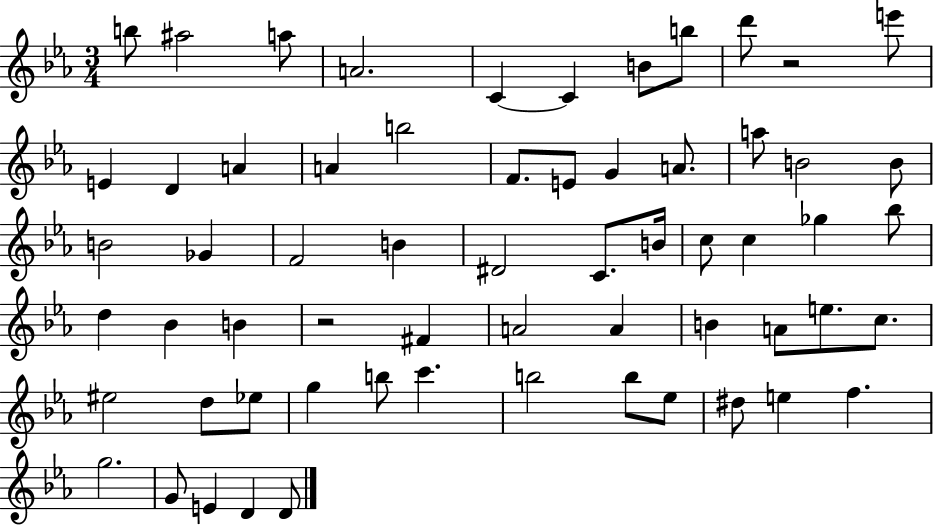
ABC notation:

X:1
T:
M:3/4
L:1/8
K:Eb
=b ^a4 =a | =A6 | C2- C2 =B =b | d' z4 =e' |
=E2 D2 =A2 | =A2 =b4 | F3/2 =E G2 =A3/2 | =a =B4 =B |
=B4 _G2 | F4 =B2 | ^D4 C3/2 =B/2 | c c2 _g2 b |
d2 B2 =B2 | z4 ^F2 | =A4 =A2 | =B2 =A =e3/2 c3/2 |
^e4 d _e | g2 =b c'3 | =b4 =b e | ^d =e2 f3 |
g6 | G =E2 D2 D |]